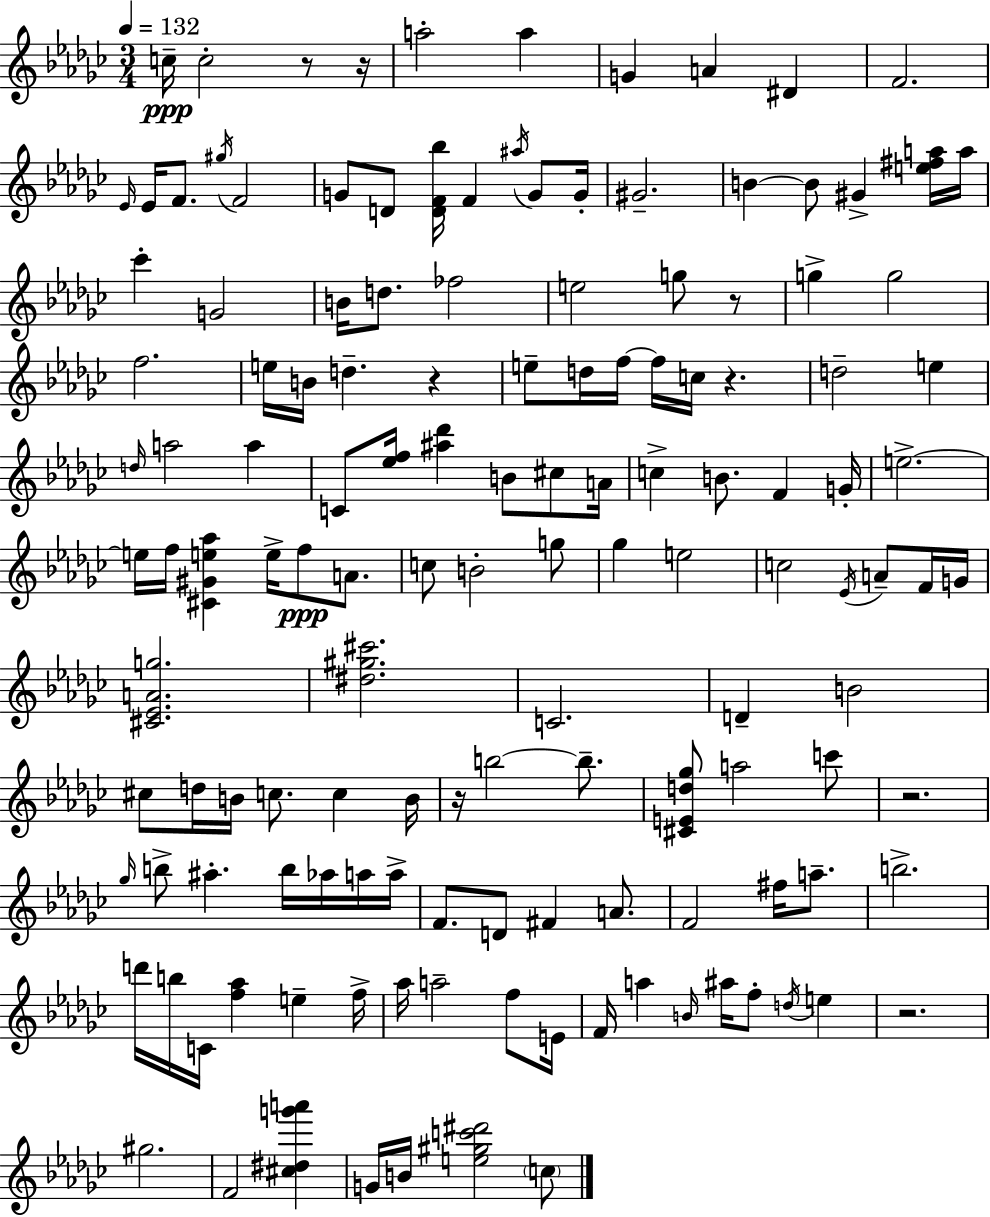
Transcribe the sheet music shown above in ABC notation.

X:1
T:
M:3/4
L:1/8
Q:1/4=132
K:Ebm
!ppp!!tenuto!=c/2 .=c4 z z/2 | .=a4 =a2 | =G2 =A2 ^D2 | F6 |
{E/2} E/2 F3/2 {/^g/2} F4 | =G =D [=DFb]/2 F2 {/^a/2} =G .=G/2 | !tenuto!^G6 | =B2- =B !accent!^G2 [=e^f=a]/2 =a/2 |
.c'2 =G4 | =B/2 =d3/2 _f4 | =e4 =g z | !accent!=g2 =g4 |
f6 | =e/2 =B/2 !tenuto!=d3 z2 | !tenuto!=e =d/2 f/2- f/2 =c/2 z3 | !tenuto!=d4 =e2 |
{=d/2} =a4 =a2 | =C [ef]/2 [^ad']2 =B ^c =A/2 | !accent!=c2 =B3/2 F2 .=G/2 | !accent!=e6- |
=e/2 f/2 [^C^G=ea]2 !accent!=e/2 !ppp!f =A3/2 | =c .=B4 =g | g2 =e4 | =c4 {/E/2} !tenuto!=A F/2 =G/2 |
[^CE=A=g]6 | [^d^g^c']6 | =C6 | !tenuto!=D2 =B4 |
^c =d/2 =B/2 =c3/2 =c2 =B/2 | z/2 =b4- !tenuto!=b3/2 | [^C=E=dg] =a4 =c' | z6 |
{g/2} !accent!=b .^a3 =b/2 _a/2 =a/2 !accent!=a/2 | F3/2 =D ^F2 =A3/2 | F4 ^f/2 !tenuto!=a3/2 | !accent!=b6 |
=d'/2 =b/2 =C/2 [fa]2 !tenuto!=e2 !accent!f/2 | a/2 !tenuto!=a4 f =E/2 | F/2 =a2 {=B/2} ^a/2 .f {/=d/2} =e2 | z6 |
^g6 | F4 [^c^d=g'=a']2 | =G/2 =B/2 [=e^g=c'^d']4 =c |]